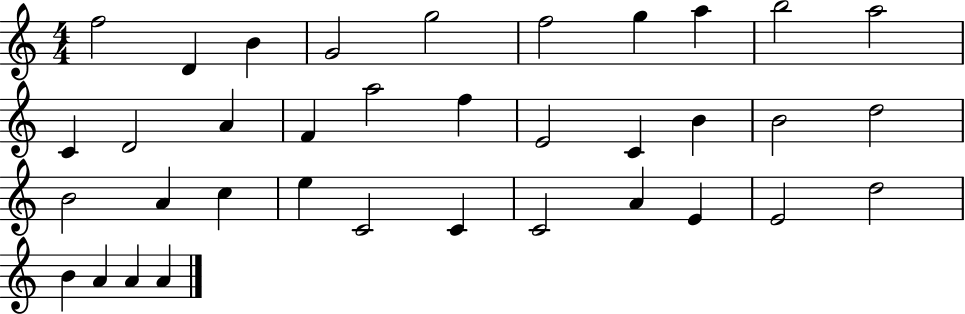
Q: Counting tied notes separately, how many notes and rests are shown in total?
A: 36